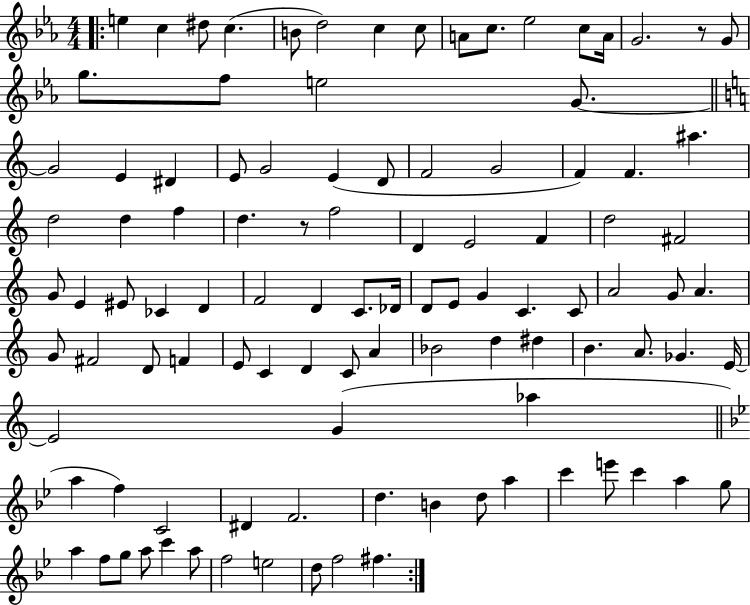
E5/q C5/q D#5/e C5/q. B4/e D5/h C5/q C5/e A4/e C5/e. Eb5/h C5/e A4/s G4/h. R/e G4/e G5/e. F5/e E5/h G4/e. G4/h E4/q D#4/q E4/e G4/h E4/q D4/e F4/h G4/h F4/q F4/q. A#5/q. D5/h D5/q F5/q D5/q. R/e F5/h D4/q E4/h F4/q D5/h F#4/h G4/e E4/q E#4/e Cb4/q D4/q F4/h D4/q C4/e. Db4/s D4/e E4/e G4/q C4/q. C4/e A4/h G4/e A4/q. G4/e F#4/h D4/e F4/q E4/e C4/q D4/q C4/e A4/q Bb4/h D5/q D#5/q B4/q. A4/e. Gb4/q. E4/s E4/h G4/q Ab5/q A5/q F5/q C4/h D#4/q F4/h. D5/q. B4/q D5/e A5/q C6/q E6/e C6/q A5/q G5/e A5/q F5/e G5/e A5/e C6/q A5/e F5/h E5/h D5/e F5/h F#5/q.